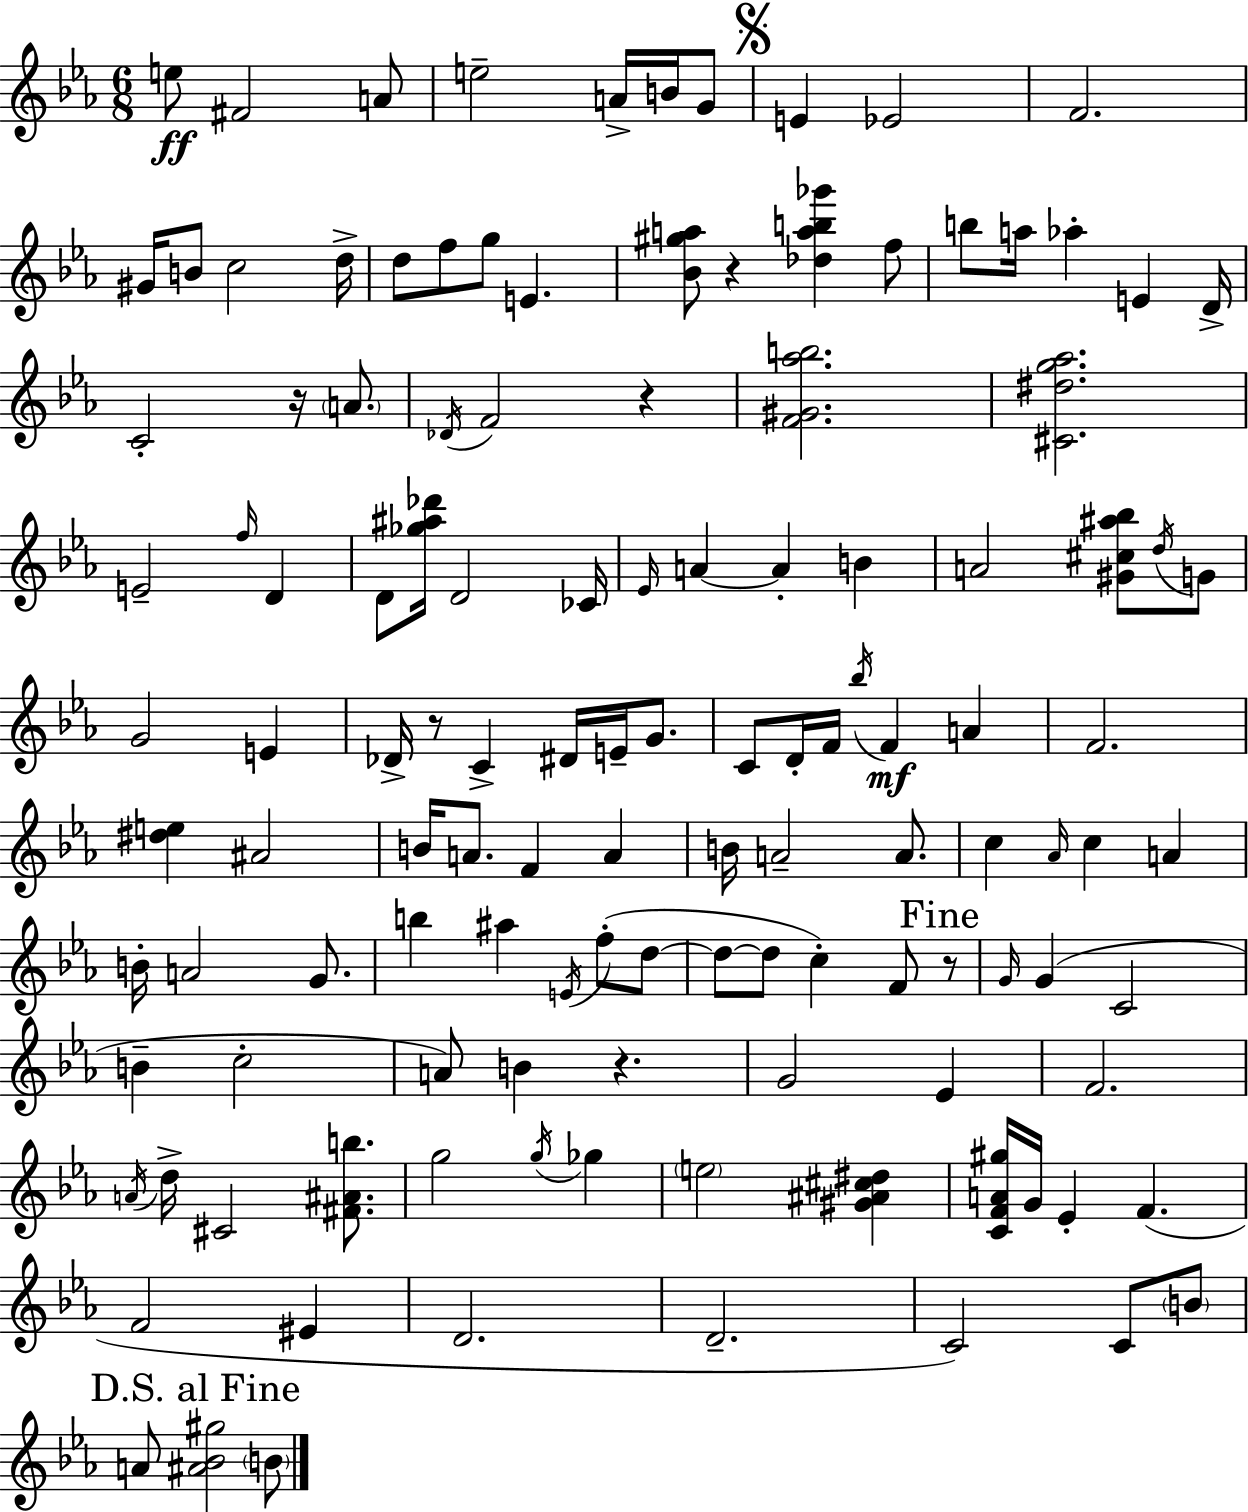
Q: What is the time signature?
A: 6/8